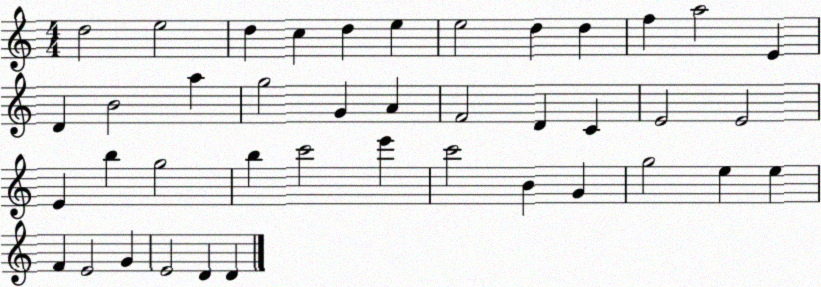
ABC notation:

X:1
T:
M:4/4
L:1/8
K:C
d4 e4 | d2 c2 d2 e2 | e4 d2 d2 | f2 a4 E2 |
D2 B4 a2 | g4 G2 A2 | F4 D2 C2 | E4 E4 |
E2 b2 g4 | b2 c'4 e'2 | c'4 B2 G2 | g4 e2 e2 |
F2 E4 G2 | E4 D2 D2 |]